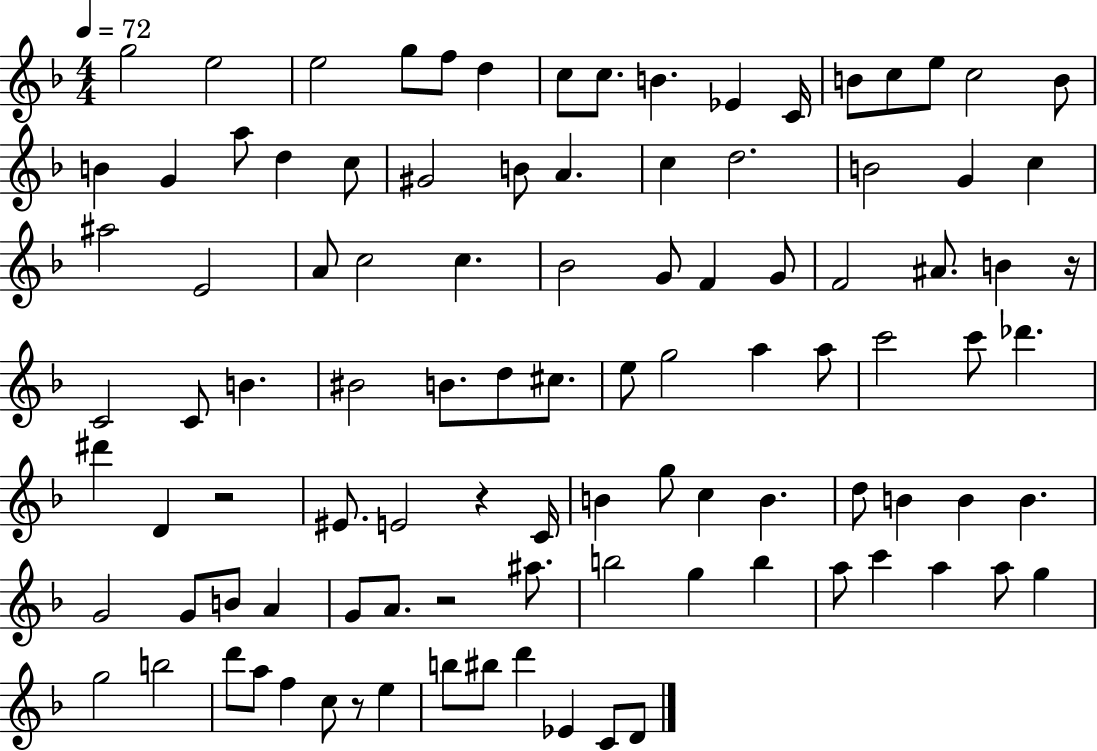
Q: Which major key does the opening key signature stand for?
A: F major